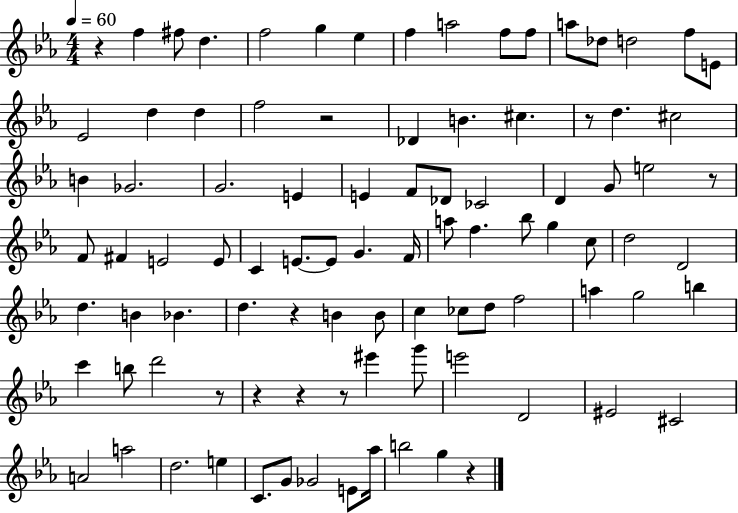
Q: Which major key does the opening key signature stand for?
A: Eb major